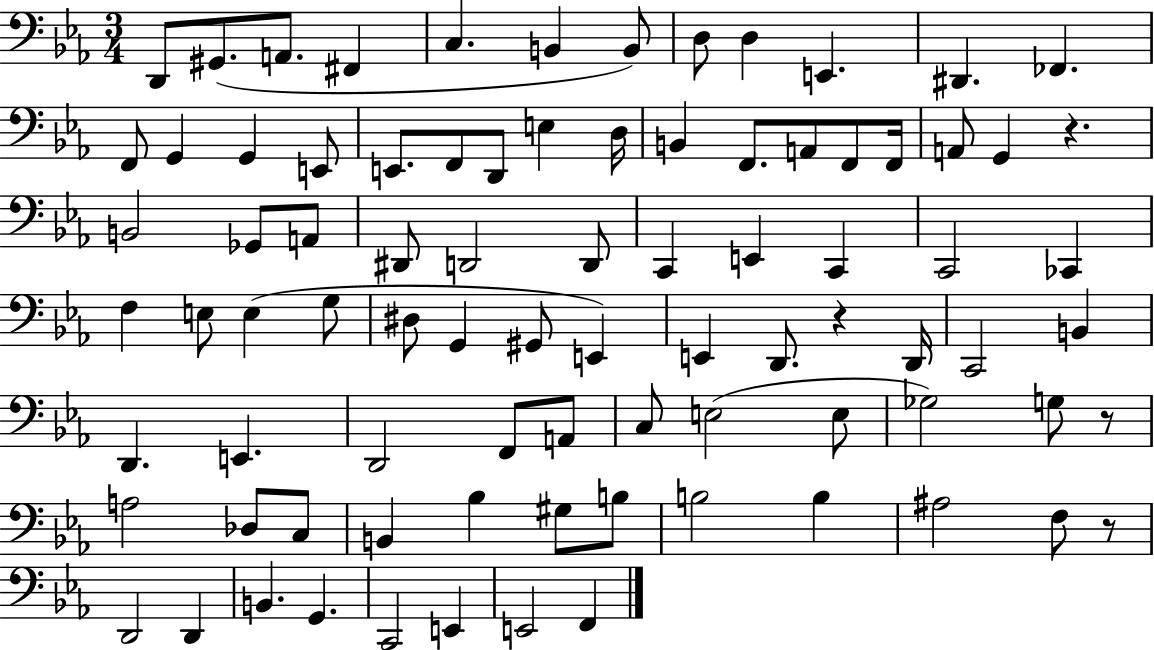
{
  \clef bass
  \numericTimeSignature
  \time 3/4
  \key ees \major
  d,8 gis,8.( a,8. fis,4 | c4. b,4 b,8) | d8 d4 e,4. | dis,4. fes,4. | \break f,8 g,4 g,4 e,8 | e,8. f,8 d,8 e4 d16 | b,4 f,8. a,8 f,8 f,16 | a,8 g,4 r4. | \break b,2 ges,8 a,8 | dis,8 d,2 d,8 | c,4 e,4 c,4 | c,2 ces,4 | \break f4 e8 e4( g8 | dis8 g,4 gis,8 e,4) | e,4 d,8. r4 d,16 | c,2 b,4 | \break d,4. e,4. | d,2 f,8 a,8 | c8 e2( e8 | ges2) g8 r8 | \break a2 des8 c8 | b,4 bes4 gis8 b8 | b2 b4 | ais2 f8 r8 | \break d,2 d,4 | b,4. g,4. | c,2 e,4 | e,2 f,4 | \break \bar "|."
}